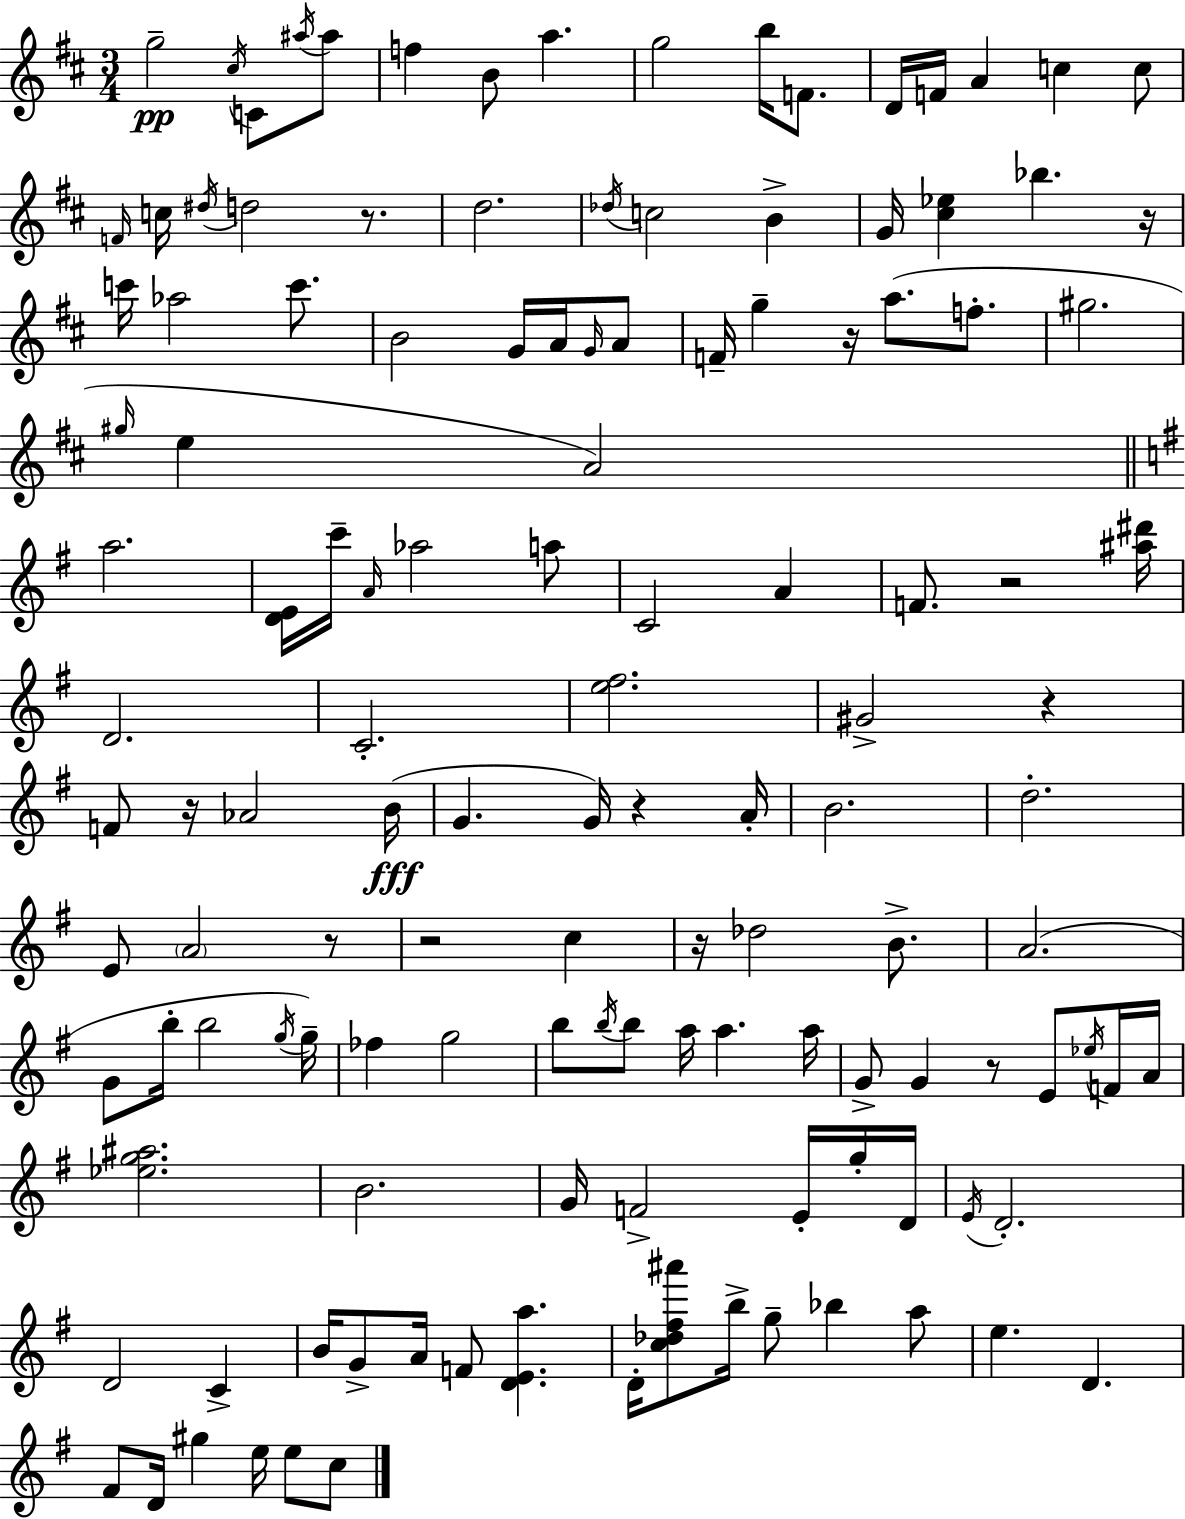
{
  \clef treble
  \numericTimeSignature
  \time 3/4
  \key d \major
  g''2--\pp \acciaccatura { cis''16 } c'8 \acciaccatura { ais''16 } ais''8 | f''4 b'8 a''4. | g''2 b''16 f'8. | d'16 f'16 a'4 c''4 c''8 | \break \grace { f'16 } c''16 \acciaccatura { dis''16 } d''2 r8. | d''2. | \acciaccatura { des''16 } c''2 b'4-> | g'16 <cis'' ees''>4 bes''4. r16 | \break c'''16 aes''2 c'''8. | b'2 g'16 a'16 \grace { g'16 } a'8 | f'16-- g''4-- r16 a''8.( f''8.-. | gis''2. | \break \grace { gis''16 } e''4 a'2) | \bar "||" \break \key e \minor a''2. | <d' e'>16 c'''16-- \grace { a'16 } aes''2 a''8 | c'2 a'4 | f'8. r2 <ais'' dis'''>16 | \break d'2. | c'2.-. | <e'' fis''>2. | gis'2-> r4 | \break f'8 r16 aes'2 b'16(\fff | g'4. g'16) r4 a'16-. | b'2. | d''2.-. | \break e'8 \parenthesize a'2 r8 | r2 c''4 | r16 des''2 b'8.-> | a'2.( | \break g'8 b''16-. b''2 \acciaccatura { g''16 } g''16--) | fes''4 g''2 | b''8 \acciaccatura { b''16 } b''8 a''16 a''4. a''16 | g'8-> g'4 r8 e'8 \acciaccatura { ees''16 } f'16 a'16 | \break <ees'' g'' ais''>2. | b'2. | g'16 f'2-> e'16-. g''16-. d'16 | \acciaccatura { e'16 } d'2.-. | \break d'2 c'4-> | b'16 g'8-> a'16 f'8 <d' e' a''>4. | d'16-. <c'' des'' fis'' ais'''>8 b''16-> g''8-- bes''4 a''8 | e''4. d'4. | \break fis'8 d'16 gis''4 e''16 e''8 c''8 | \bar "|."
}